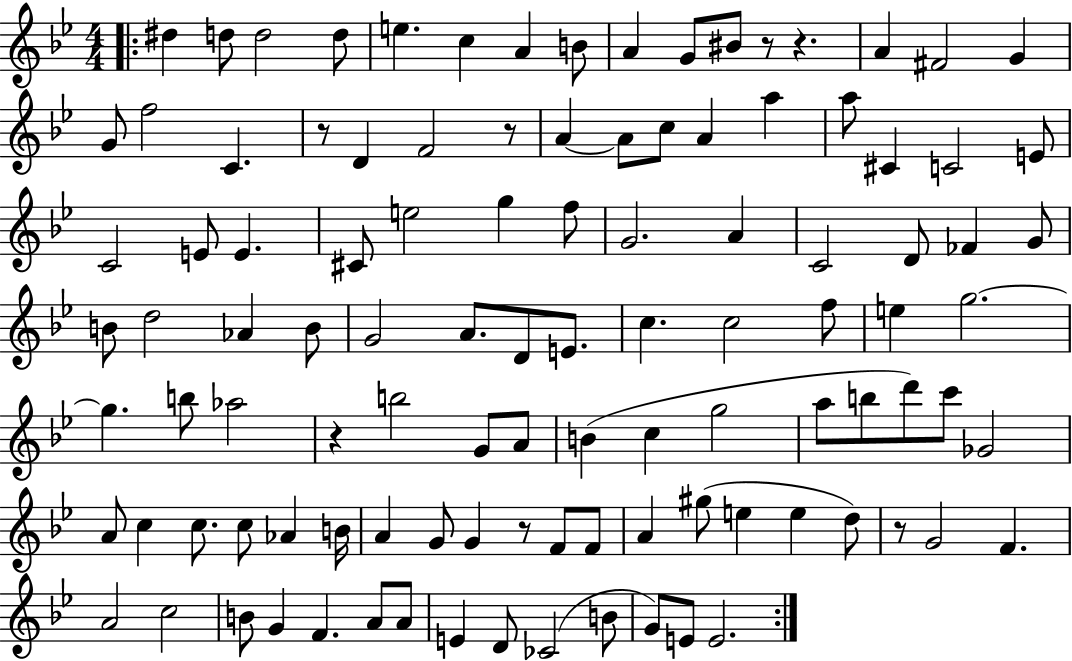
{
  \clef treble
  \numericTimeSignature
  \time 4/4
  \key bes \major
  \repeat volta 2 { \bar ".|:" dis''4 d''8 d''2 d''8 | e''4. c''4 a'4 b'8 | a'4 g'8 bis'8 r8 r4. | a'4 fis'2 g'4 | \break g'8 f''2 c'4. | r8 d'4 f'2 r8 | a'4~ a'8 c''8 a'4 a''4 | a''8 cis'4 c'2 e'8 | \break c'2 e'8 e'4. | cis'8 e''2 g''4 f''8 | g'2. a'4 | c'2 d'8 fes'4 g'8 | \break b'8 d''2 aes'4 b'8 | g'2 a'8. d'8 e'8. | c''4. c''2 f''8 | e''4 g''2.~ | \break g''4. b''8 aes''2 | r4 b''2 g'8 a'8 | b'4( c''4 g''2 | a''8 b''8 d'''8) c'''8 ges'2 | \break a'8 c''4 c''8. c''8 aes'4 b'16 | a'4 g'8 g'4 r8 f'8 f'8 | a'4 gis''8( e''4 e''4 d''8) | r8 g'2 f'4. | \break a'2 c''2 | b'8 g'4 f'4. a'8 a'8 | e'4 d'8 ces'2( b'8 | g'8) e'8 e'2. | \break }
}